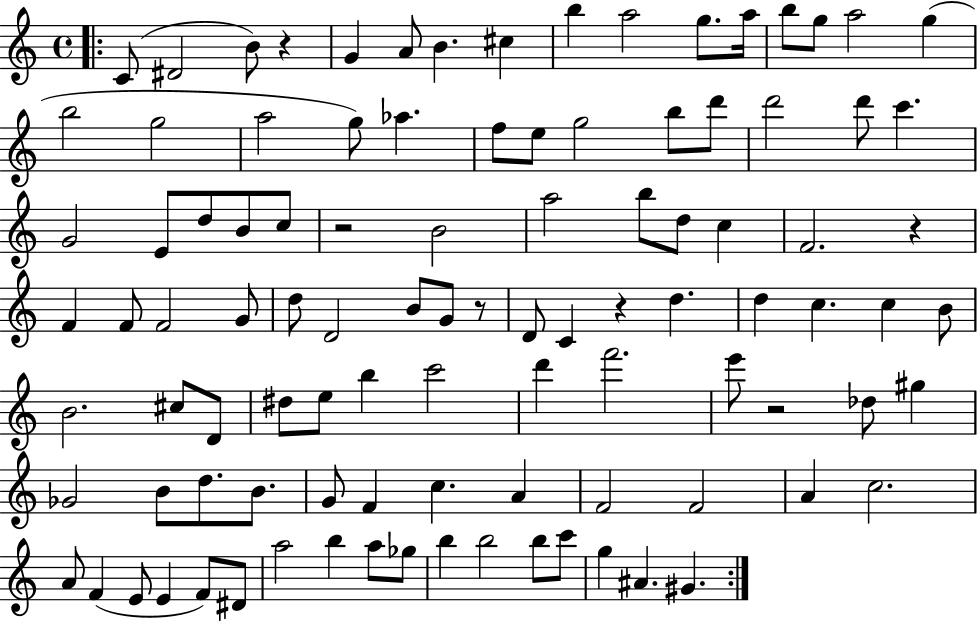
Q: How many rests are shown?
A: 6